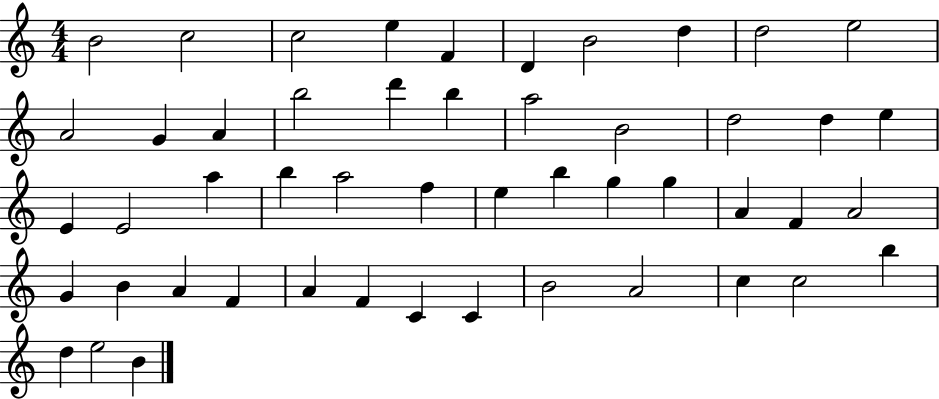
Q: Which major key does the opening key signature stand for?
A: C major